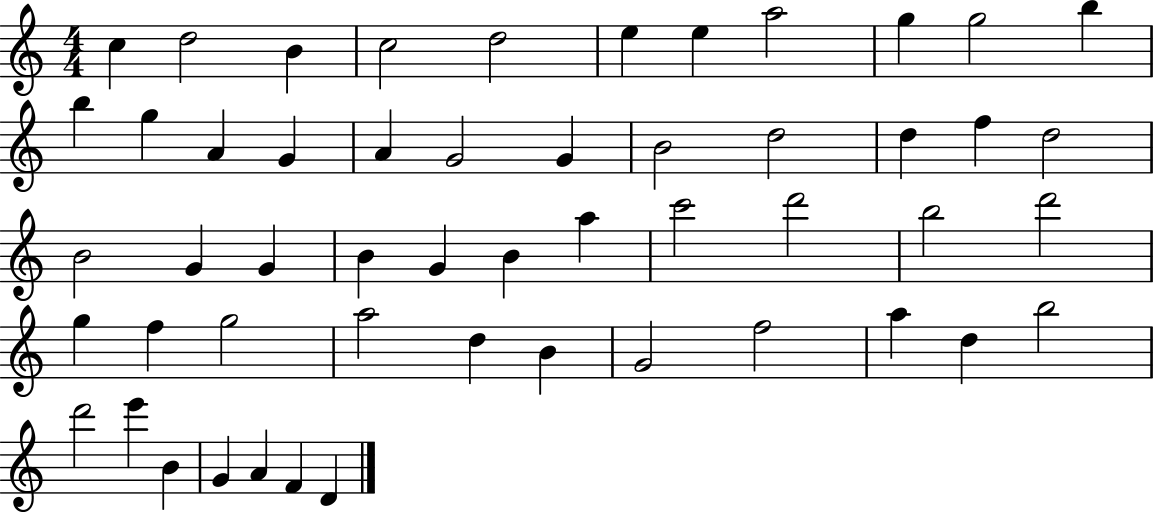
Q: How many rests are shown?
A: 0